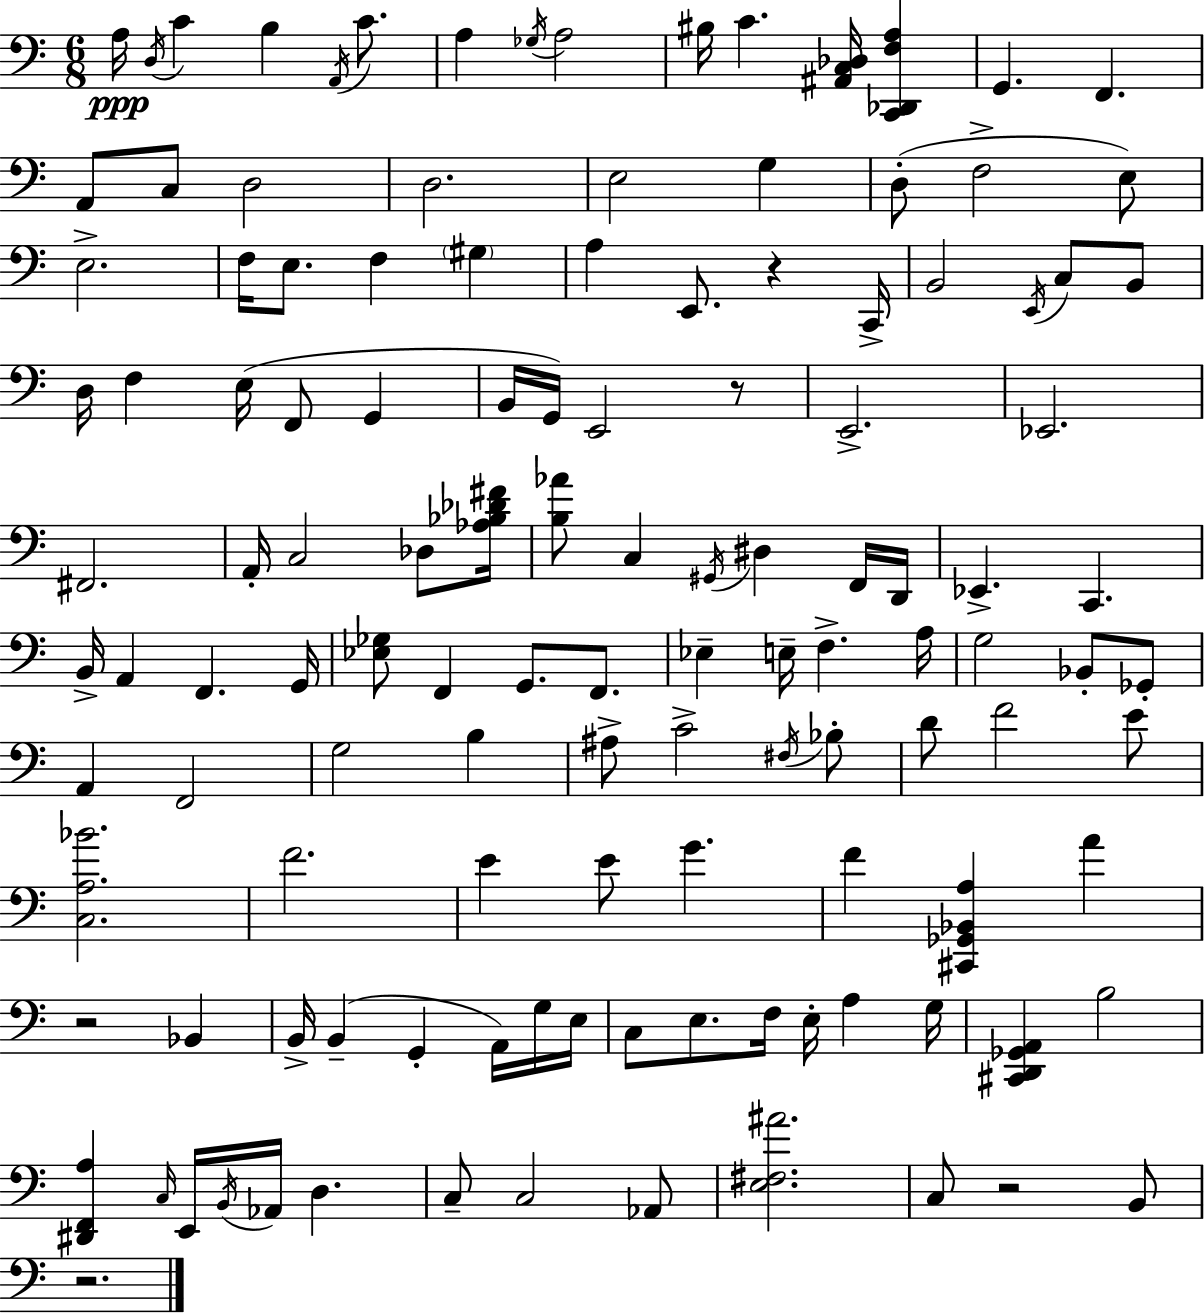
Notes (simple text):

A3/s {D3/s} C4/q B3/q {A2/s} C4/e. A3/q {Gb3/s} A3/h B#3/s C4/q. [A#2,C3,Db3]/s [C2,Db2,F3,A3]/q G2/q. F2/q. A2/e C3/e D3/h D3/h. E3/h G3/q D3/e F3/h E3/e E3/h. F3/s E3/e. F3/q G#3/q A3/q E2/e. R/q C2/s B2/h {E2/s} C3/e B2/e D3/s F3/q E3/s F2/e G2/q B2/s G2/s E2/h R/e E2/h. Eb2/h. F#2/h. A2/s C3/h Db3/e [Ab3,Bb3,Db4,F#4]/s [B3,Ab4]/e C3/q {G#2/s} D#3/q F2/s D2/s Eb2/q. C2/q. B2/s A2/q F2/q. G2/s [Eb3,Gb3]/e F2/q G2/e. F2/e. Eb3/q E3/s F3/q. A3/s G3/h Bb2/e Gb2/e A2/q F2/h G3/h B3/q A#3/e C4/h {F#3/s} Bb3/e D4/e F4/h E4/e [C3,A3,Bb4]/h. F4/h. E4/q E4/e G4/q. F4/q [C#2,Gb2,Bb2,A3]/q A4/q R/h Bb2/q B2/s B2/q G2/q A2/s G3/s E3/s C3/e E3/e. F3/s E3/s A3/q G3/s [C#2,D2,Gb2,A2]/q B3/h [D#2,F2,A3]/q {C3/s} E2/s {B2/s} Ab2/s D3/q. C3/e C3/h Ab2/e [E3,F#3,A#4]/h. C3/e R/h B2/e R/h.